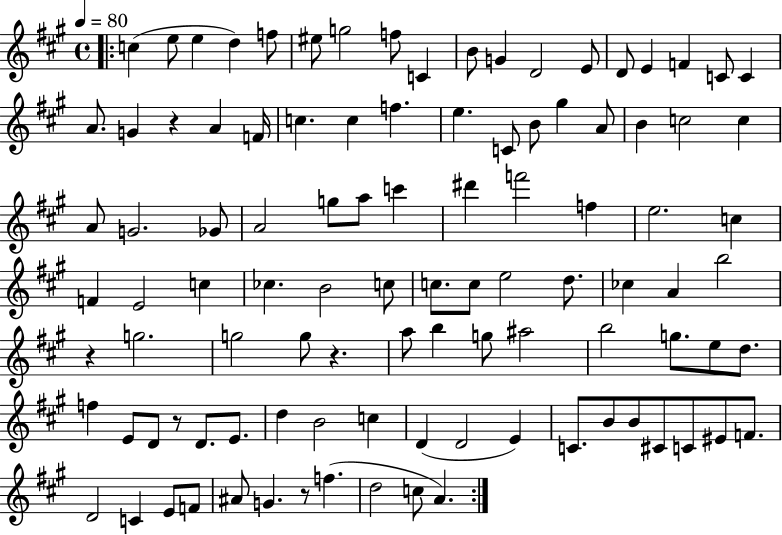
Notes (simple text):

C5/q E5/e E5/q D5/q F5/e E#5/e G5/h F5/e C4/q B4/e G4/q D4/h E4/e D4/e E4/q F4/q C4/e C4/q A4/e. G4/q R/q A4/q F4/s C5/q. C5/q F5/q. E5/q. C4/e B4/e G#5/q A4/e B4/q C5/h C5/q A4/e G4/h. Gb4/e A4/h G5/e A5/e C6/q D#6/q F6/h F5/q E5/h. C5/q F4/q E4/h C5/q Cb5/q. B4/h C5/e C5/e. C5/e E5/h D5/e. Cb5/q A4/q B5/h R/q G5/h. G5/h G5/e R/q. A5/e B5/q G5/e A#5/h B5/h G5/e. E5/e D5/e. F5/q E4/e D4/e R/e D4/e. E4/e. D5/q B4/h C5/q D4/q D4/h E4/q C4/e. B4/e B4/e C#4/e C4/e E#4/e F4/e. D4/h C4/q E4/e F4/e A#4/e G4/q. R/e F5/q. D5/h C5/e A4/q.